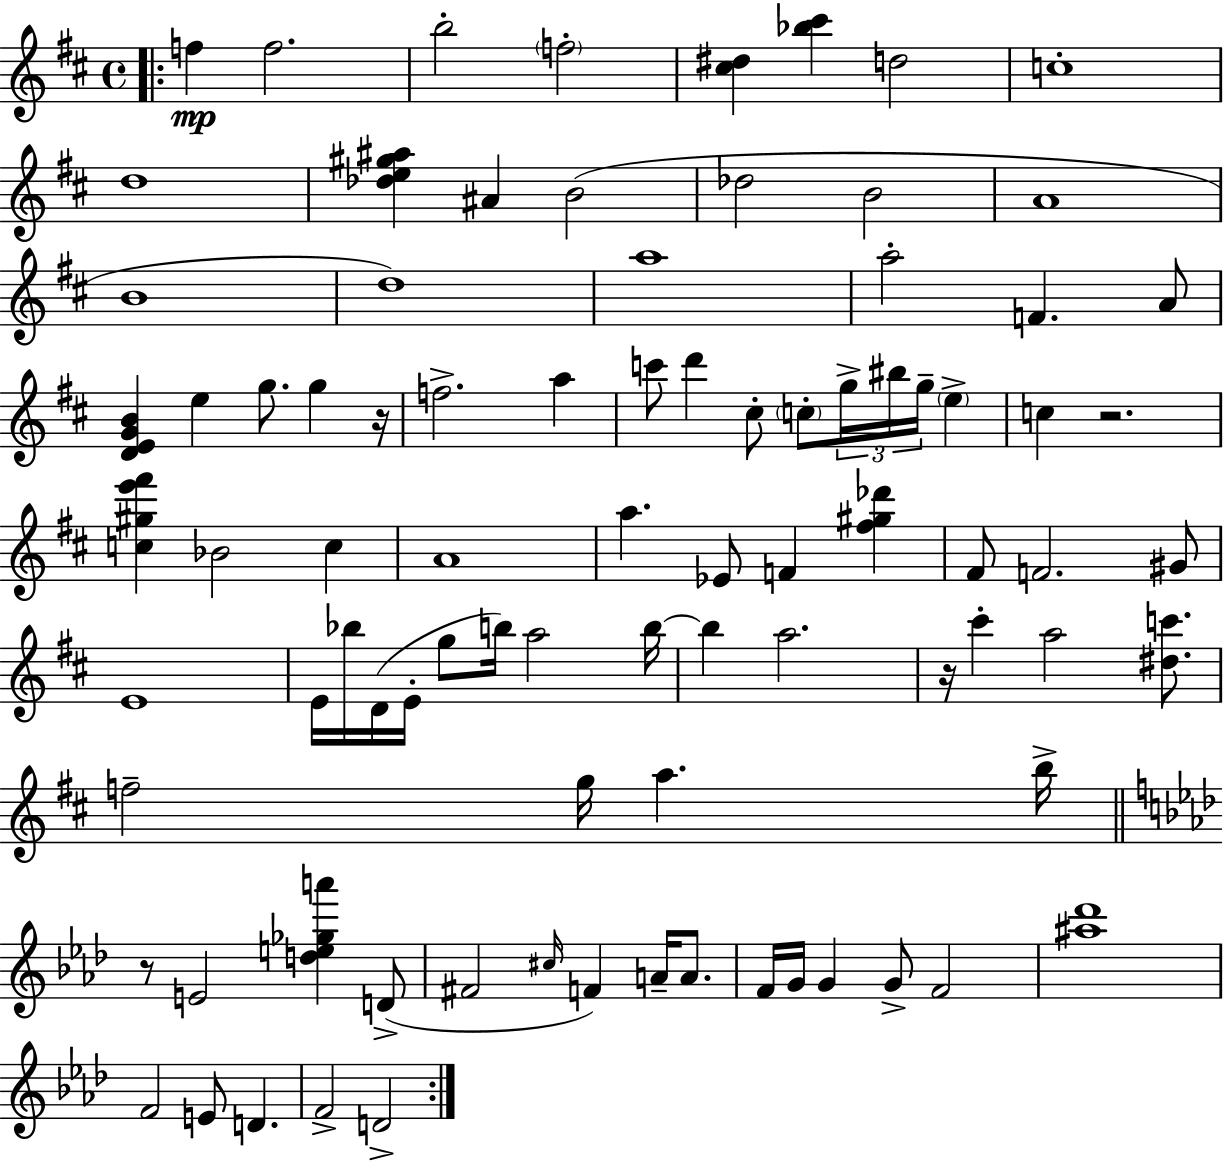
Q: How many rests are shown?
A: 4